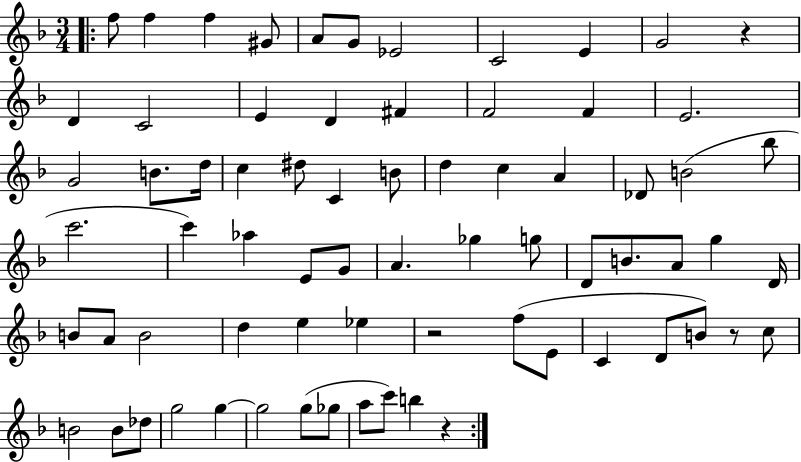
F5/e F5/q F5/q G#4/e A4/e G4/e Eb4/h C4/h E4/q G4/h R/q D4/q C4/h E4/q D4/q F#4/q F4/h F4/q E4/h. G4/h B4/e. D5/s C5/q D#5/e C4/q B4/e D5/q C5/q A4/q Db4/e B4/h Bb5/e C6/h. C6/q Ab5/q E4/e G4/e A4/q. Gb5/q G5/e D4/e B4/e. A4/e G5/q D4/s B4/e A4/e B4/h D5/q E5/q Eb5/q R/h F5/e E4/e C4/q D4/e B4/e R/e C5/e B4/h B4/e Db5/e G5/h G5/q G5/h G5/e Gb5/e A5/e C6/e B5/q R/q